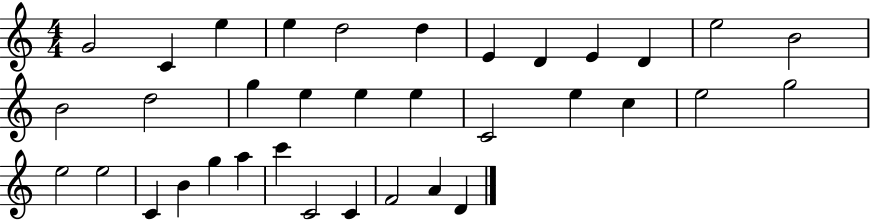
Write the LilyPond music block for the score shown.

{
  \clef treble
  \numericTimeSignature
  \time 4/4
  \key c \major
  g'2 c'4 e''4 | e''4 d''2 d''4 | e'4 d'4 e'4 d'4 | e''2 b'2 | \break b'2 d''2 | g''4 e''4 e''4 e''4 | c'2 e''4 c''4 | e''2 g''2 | \break e''2 e''2 | c'4 b'4 g''4 a''4 | c'''4 c'2 c'4 | f'2 a'4 d'4 | \break \bar "|."
}